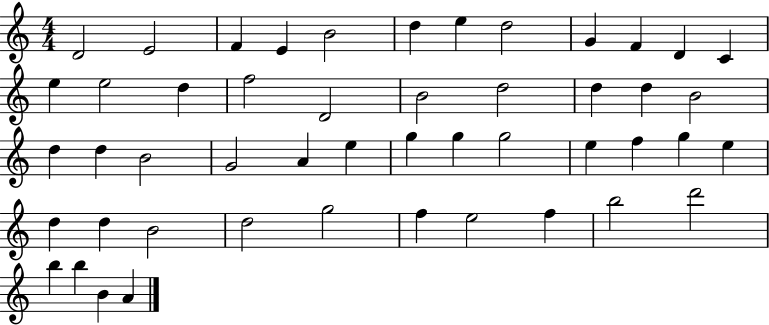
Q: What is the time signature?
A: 4/4